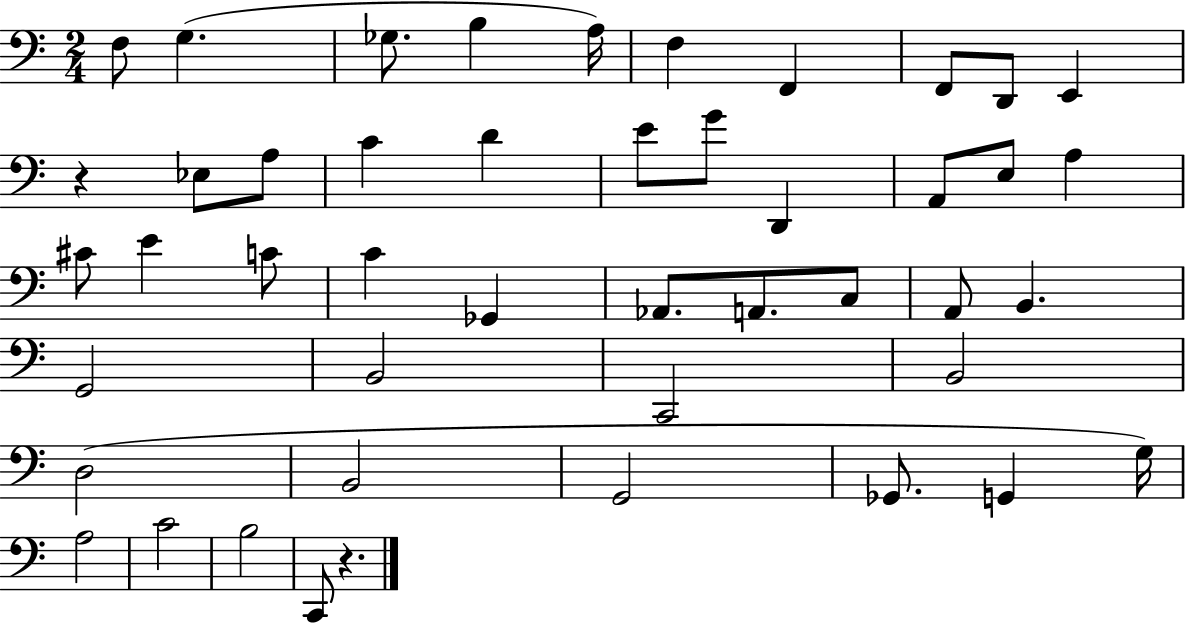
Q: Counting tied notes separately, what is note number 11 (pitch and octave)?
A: Eb3